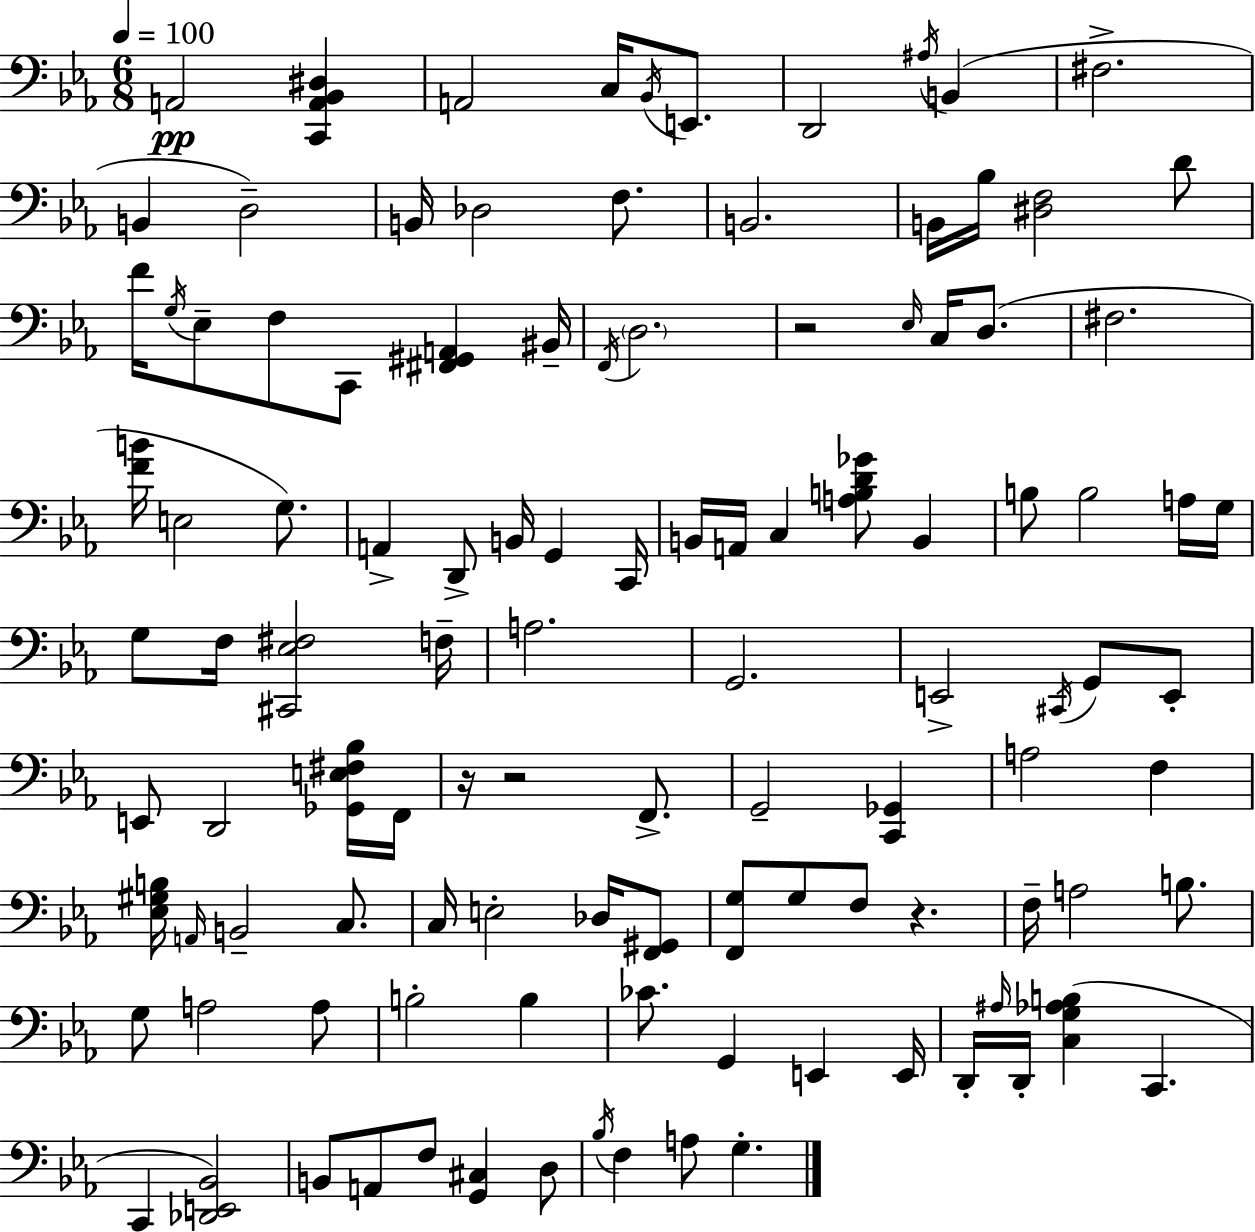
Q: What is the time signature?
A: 6/8